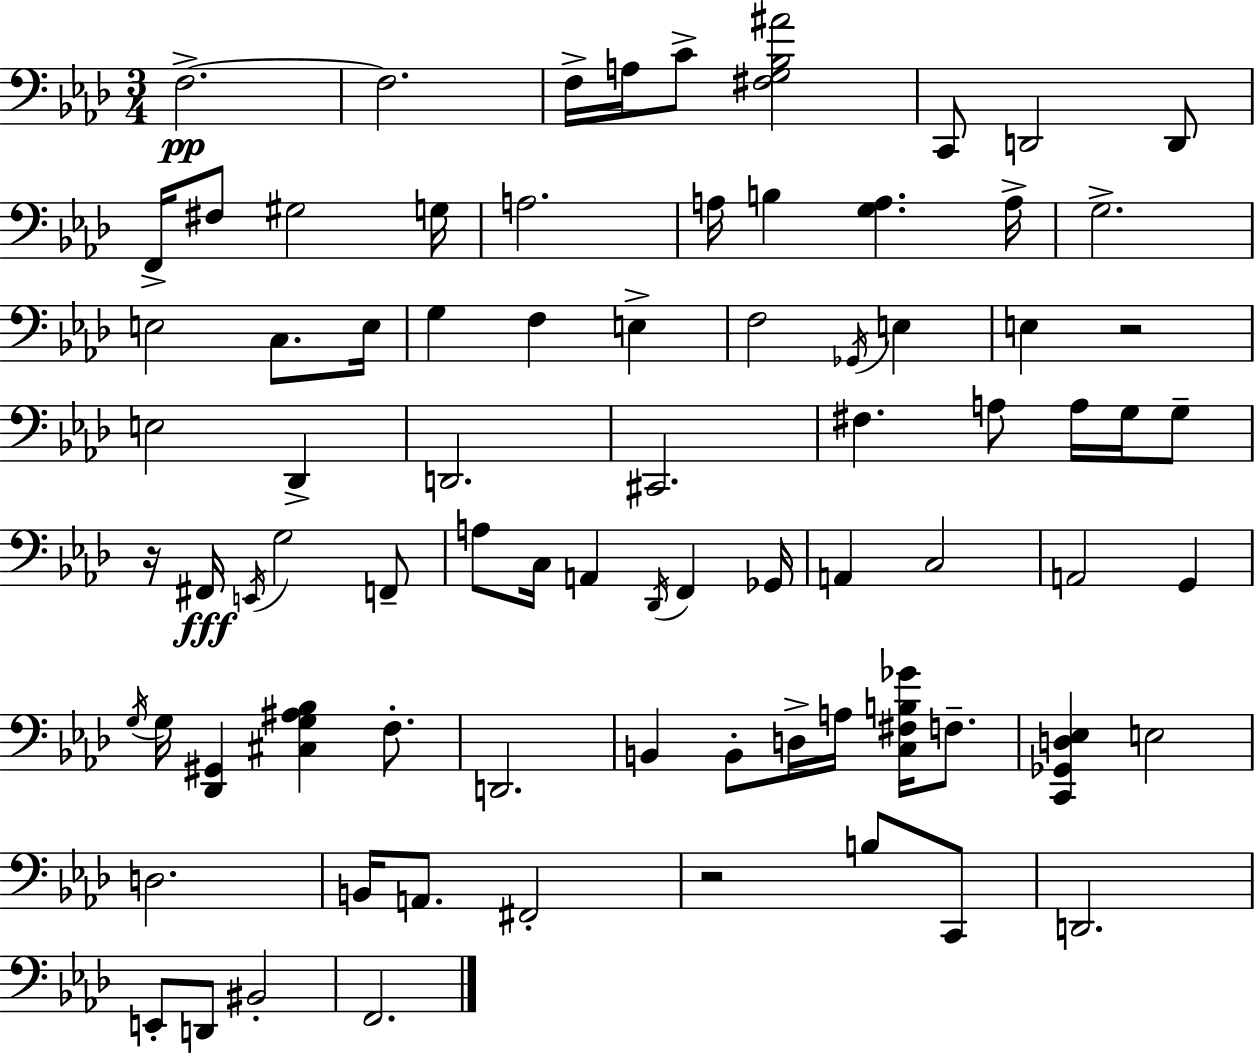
{
  \clef bass
  \numericTimeSignature
  \time 3/4
  \key aes \major
  f2.->~\pp | f2. | f16-> a16 c'8-> <fis g bes ais'>2 | c,8 d,2 d,8 | \break f,16-> fis8 gis2 g16 | a2. | a16 b4 <g a>4. a16-> | g2.-> | \break e2 c8. e16 | g4 f4 e4-> | f2 \acciaccatura { ges,16 } e4 | e4 r2 | \break e2 des,4-> | d,2. | cis,2. | fis4. a8 a16 g16 g8-- | \break r16 fis,16\fff \acciaccatura { e,16 } g2 f,8-- | a8 c16 a,4 \acciaccatura { des,16 } f,4 ges,16 | a,4 c2 | a,2 g,4 | \break \acciaccatura { g16 } g16 <des, gis,>4 <cis g ais bes>4 f8.-. | d,2. | b,4 b,8-. d16-> a16 <c fis b ges'>16 f8.-- | <c, ges, d ees>4 e2 | \break d2. | b,16 a,8. fis,2-. | r2 b8 c,8 | d,2. | \break e,8-. d,8 bis,2-. | f,2. | \bar "|."
}